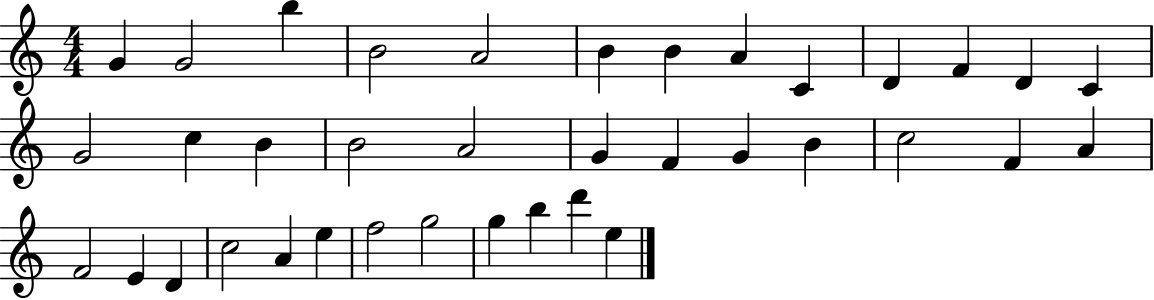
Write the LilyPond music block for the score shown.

{
  \clef treble
  \numericTimeSignature
  \time 4/4
  \key c \major
  g'4 g'2 b''4 | b'2 a'2 | b'4 b'4 a'4 c'4 | d'4 f'4 d'4 c'4 | \break g'2 c''4 b'4 | b'2 a'2 | g'4 f'4 g'4 b'4 | c''2 f'4 a'4 | \break f'2 e'4 d'4 | c''2 a'4 e''4 | f''2 g''2 | g''4 b''4 d'''4 e''4 | \break \bar "|."
}